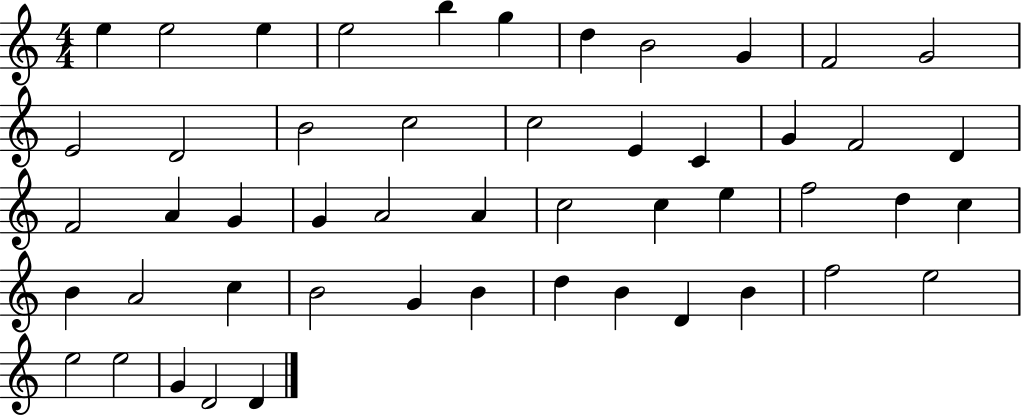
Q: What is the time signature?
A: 4/4